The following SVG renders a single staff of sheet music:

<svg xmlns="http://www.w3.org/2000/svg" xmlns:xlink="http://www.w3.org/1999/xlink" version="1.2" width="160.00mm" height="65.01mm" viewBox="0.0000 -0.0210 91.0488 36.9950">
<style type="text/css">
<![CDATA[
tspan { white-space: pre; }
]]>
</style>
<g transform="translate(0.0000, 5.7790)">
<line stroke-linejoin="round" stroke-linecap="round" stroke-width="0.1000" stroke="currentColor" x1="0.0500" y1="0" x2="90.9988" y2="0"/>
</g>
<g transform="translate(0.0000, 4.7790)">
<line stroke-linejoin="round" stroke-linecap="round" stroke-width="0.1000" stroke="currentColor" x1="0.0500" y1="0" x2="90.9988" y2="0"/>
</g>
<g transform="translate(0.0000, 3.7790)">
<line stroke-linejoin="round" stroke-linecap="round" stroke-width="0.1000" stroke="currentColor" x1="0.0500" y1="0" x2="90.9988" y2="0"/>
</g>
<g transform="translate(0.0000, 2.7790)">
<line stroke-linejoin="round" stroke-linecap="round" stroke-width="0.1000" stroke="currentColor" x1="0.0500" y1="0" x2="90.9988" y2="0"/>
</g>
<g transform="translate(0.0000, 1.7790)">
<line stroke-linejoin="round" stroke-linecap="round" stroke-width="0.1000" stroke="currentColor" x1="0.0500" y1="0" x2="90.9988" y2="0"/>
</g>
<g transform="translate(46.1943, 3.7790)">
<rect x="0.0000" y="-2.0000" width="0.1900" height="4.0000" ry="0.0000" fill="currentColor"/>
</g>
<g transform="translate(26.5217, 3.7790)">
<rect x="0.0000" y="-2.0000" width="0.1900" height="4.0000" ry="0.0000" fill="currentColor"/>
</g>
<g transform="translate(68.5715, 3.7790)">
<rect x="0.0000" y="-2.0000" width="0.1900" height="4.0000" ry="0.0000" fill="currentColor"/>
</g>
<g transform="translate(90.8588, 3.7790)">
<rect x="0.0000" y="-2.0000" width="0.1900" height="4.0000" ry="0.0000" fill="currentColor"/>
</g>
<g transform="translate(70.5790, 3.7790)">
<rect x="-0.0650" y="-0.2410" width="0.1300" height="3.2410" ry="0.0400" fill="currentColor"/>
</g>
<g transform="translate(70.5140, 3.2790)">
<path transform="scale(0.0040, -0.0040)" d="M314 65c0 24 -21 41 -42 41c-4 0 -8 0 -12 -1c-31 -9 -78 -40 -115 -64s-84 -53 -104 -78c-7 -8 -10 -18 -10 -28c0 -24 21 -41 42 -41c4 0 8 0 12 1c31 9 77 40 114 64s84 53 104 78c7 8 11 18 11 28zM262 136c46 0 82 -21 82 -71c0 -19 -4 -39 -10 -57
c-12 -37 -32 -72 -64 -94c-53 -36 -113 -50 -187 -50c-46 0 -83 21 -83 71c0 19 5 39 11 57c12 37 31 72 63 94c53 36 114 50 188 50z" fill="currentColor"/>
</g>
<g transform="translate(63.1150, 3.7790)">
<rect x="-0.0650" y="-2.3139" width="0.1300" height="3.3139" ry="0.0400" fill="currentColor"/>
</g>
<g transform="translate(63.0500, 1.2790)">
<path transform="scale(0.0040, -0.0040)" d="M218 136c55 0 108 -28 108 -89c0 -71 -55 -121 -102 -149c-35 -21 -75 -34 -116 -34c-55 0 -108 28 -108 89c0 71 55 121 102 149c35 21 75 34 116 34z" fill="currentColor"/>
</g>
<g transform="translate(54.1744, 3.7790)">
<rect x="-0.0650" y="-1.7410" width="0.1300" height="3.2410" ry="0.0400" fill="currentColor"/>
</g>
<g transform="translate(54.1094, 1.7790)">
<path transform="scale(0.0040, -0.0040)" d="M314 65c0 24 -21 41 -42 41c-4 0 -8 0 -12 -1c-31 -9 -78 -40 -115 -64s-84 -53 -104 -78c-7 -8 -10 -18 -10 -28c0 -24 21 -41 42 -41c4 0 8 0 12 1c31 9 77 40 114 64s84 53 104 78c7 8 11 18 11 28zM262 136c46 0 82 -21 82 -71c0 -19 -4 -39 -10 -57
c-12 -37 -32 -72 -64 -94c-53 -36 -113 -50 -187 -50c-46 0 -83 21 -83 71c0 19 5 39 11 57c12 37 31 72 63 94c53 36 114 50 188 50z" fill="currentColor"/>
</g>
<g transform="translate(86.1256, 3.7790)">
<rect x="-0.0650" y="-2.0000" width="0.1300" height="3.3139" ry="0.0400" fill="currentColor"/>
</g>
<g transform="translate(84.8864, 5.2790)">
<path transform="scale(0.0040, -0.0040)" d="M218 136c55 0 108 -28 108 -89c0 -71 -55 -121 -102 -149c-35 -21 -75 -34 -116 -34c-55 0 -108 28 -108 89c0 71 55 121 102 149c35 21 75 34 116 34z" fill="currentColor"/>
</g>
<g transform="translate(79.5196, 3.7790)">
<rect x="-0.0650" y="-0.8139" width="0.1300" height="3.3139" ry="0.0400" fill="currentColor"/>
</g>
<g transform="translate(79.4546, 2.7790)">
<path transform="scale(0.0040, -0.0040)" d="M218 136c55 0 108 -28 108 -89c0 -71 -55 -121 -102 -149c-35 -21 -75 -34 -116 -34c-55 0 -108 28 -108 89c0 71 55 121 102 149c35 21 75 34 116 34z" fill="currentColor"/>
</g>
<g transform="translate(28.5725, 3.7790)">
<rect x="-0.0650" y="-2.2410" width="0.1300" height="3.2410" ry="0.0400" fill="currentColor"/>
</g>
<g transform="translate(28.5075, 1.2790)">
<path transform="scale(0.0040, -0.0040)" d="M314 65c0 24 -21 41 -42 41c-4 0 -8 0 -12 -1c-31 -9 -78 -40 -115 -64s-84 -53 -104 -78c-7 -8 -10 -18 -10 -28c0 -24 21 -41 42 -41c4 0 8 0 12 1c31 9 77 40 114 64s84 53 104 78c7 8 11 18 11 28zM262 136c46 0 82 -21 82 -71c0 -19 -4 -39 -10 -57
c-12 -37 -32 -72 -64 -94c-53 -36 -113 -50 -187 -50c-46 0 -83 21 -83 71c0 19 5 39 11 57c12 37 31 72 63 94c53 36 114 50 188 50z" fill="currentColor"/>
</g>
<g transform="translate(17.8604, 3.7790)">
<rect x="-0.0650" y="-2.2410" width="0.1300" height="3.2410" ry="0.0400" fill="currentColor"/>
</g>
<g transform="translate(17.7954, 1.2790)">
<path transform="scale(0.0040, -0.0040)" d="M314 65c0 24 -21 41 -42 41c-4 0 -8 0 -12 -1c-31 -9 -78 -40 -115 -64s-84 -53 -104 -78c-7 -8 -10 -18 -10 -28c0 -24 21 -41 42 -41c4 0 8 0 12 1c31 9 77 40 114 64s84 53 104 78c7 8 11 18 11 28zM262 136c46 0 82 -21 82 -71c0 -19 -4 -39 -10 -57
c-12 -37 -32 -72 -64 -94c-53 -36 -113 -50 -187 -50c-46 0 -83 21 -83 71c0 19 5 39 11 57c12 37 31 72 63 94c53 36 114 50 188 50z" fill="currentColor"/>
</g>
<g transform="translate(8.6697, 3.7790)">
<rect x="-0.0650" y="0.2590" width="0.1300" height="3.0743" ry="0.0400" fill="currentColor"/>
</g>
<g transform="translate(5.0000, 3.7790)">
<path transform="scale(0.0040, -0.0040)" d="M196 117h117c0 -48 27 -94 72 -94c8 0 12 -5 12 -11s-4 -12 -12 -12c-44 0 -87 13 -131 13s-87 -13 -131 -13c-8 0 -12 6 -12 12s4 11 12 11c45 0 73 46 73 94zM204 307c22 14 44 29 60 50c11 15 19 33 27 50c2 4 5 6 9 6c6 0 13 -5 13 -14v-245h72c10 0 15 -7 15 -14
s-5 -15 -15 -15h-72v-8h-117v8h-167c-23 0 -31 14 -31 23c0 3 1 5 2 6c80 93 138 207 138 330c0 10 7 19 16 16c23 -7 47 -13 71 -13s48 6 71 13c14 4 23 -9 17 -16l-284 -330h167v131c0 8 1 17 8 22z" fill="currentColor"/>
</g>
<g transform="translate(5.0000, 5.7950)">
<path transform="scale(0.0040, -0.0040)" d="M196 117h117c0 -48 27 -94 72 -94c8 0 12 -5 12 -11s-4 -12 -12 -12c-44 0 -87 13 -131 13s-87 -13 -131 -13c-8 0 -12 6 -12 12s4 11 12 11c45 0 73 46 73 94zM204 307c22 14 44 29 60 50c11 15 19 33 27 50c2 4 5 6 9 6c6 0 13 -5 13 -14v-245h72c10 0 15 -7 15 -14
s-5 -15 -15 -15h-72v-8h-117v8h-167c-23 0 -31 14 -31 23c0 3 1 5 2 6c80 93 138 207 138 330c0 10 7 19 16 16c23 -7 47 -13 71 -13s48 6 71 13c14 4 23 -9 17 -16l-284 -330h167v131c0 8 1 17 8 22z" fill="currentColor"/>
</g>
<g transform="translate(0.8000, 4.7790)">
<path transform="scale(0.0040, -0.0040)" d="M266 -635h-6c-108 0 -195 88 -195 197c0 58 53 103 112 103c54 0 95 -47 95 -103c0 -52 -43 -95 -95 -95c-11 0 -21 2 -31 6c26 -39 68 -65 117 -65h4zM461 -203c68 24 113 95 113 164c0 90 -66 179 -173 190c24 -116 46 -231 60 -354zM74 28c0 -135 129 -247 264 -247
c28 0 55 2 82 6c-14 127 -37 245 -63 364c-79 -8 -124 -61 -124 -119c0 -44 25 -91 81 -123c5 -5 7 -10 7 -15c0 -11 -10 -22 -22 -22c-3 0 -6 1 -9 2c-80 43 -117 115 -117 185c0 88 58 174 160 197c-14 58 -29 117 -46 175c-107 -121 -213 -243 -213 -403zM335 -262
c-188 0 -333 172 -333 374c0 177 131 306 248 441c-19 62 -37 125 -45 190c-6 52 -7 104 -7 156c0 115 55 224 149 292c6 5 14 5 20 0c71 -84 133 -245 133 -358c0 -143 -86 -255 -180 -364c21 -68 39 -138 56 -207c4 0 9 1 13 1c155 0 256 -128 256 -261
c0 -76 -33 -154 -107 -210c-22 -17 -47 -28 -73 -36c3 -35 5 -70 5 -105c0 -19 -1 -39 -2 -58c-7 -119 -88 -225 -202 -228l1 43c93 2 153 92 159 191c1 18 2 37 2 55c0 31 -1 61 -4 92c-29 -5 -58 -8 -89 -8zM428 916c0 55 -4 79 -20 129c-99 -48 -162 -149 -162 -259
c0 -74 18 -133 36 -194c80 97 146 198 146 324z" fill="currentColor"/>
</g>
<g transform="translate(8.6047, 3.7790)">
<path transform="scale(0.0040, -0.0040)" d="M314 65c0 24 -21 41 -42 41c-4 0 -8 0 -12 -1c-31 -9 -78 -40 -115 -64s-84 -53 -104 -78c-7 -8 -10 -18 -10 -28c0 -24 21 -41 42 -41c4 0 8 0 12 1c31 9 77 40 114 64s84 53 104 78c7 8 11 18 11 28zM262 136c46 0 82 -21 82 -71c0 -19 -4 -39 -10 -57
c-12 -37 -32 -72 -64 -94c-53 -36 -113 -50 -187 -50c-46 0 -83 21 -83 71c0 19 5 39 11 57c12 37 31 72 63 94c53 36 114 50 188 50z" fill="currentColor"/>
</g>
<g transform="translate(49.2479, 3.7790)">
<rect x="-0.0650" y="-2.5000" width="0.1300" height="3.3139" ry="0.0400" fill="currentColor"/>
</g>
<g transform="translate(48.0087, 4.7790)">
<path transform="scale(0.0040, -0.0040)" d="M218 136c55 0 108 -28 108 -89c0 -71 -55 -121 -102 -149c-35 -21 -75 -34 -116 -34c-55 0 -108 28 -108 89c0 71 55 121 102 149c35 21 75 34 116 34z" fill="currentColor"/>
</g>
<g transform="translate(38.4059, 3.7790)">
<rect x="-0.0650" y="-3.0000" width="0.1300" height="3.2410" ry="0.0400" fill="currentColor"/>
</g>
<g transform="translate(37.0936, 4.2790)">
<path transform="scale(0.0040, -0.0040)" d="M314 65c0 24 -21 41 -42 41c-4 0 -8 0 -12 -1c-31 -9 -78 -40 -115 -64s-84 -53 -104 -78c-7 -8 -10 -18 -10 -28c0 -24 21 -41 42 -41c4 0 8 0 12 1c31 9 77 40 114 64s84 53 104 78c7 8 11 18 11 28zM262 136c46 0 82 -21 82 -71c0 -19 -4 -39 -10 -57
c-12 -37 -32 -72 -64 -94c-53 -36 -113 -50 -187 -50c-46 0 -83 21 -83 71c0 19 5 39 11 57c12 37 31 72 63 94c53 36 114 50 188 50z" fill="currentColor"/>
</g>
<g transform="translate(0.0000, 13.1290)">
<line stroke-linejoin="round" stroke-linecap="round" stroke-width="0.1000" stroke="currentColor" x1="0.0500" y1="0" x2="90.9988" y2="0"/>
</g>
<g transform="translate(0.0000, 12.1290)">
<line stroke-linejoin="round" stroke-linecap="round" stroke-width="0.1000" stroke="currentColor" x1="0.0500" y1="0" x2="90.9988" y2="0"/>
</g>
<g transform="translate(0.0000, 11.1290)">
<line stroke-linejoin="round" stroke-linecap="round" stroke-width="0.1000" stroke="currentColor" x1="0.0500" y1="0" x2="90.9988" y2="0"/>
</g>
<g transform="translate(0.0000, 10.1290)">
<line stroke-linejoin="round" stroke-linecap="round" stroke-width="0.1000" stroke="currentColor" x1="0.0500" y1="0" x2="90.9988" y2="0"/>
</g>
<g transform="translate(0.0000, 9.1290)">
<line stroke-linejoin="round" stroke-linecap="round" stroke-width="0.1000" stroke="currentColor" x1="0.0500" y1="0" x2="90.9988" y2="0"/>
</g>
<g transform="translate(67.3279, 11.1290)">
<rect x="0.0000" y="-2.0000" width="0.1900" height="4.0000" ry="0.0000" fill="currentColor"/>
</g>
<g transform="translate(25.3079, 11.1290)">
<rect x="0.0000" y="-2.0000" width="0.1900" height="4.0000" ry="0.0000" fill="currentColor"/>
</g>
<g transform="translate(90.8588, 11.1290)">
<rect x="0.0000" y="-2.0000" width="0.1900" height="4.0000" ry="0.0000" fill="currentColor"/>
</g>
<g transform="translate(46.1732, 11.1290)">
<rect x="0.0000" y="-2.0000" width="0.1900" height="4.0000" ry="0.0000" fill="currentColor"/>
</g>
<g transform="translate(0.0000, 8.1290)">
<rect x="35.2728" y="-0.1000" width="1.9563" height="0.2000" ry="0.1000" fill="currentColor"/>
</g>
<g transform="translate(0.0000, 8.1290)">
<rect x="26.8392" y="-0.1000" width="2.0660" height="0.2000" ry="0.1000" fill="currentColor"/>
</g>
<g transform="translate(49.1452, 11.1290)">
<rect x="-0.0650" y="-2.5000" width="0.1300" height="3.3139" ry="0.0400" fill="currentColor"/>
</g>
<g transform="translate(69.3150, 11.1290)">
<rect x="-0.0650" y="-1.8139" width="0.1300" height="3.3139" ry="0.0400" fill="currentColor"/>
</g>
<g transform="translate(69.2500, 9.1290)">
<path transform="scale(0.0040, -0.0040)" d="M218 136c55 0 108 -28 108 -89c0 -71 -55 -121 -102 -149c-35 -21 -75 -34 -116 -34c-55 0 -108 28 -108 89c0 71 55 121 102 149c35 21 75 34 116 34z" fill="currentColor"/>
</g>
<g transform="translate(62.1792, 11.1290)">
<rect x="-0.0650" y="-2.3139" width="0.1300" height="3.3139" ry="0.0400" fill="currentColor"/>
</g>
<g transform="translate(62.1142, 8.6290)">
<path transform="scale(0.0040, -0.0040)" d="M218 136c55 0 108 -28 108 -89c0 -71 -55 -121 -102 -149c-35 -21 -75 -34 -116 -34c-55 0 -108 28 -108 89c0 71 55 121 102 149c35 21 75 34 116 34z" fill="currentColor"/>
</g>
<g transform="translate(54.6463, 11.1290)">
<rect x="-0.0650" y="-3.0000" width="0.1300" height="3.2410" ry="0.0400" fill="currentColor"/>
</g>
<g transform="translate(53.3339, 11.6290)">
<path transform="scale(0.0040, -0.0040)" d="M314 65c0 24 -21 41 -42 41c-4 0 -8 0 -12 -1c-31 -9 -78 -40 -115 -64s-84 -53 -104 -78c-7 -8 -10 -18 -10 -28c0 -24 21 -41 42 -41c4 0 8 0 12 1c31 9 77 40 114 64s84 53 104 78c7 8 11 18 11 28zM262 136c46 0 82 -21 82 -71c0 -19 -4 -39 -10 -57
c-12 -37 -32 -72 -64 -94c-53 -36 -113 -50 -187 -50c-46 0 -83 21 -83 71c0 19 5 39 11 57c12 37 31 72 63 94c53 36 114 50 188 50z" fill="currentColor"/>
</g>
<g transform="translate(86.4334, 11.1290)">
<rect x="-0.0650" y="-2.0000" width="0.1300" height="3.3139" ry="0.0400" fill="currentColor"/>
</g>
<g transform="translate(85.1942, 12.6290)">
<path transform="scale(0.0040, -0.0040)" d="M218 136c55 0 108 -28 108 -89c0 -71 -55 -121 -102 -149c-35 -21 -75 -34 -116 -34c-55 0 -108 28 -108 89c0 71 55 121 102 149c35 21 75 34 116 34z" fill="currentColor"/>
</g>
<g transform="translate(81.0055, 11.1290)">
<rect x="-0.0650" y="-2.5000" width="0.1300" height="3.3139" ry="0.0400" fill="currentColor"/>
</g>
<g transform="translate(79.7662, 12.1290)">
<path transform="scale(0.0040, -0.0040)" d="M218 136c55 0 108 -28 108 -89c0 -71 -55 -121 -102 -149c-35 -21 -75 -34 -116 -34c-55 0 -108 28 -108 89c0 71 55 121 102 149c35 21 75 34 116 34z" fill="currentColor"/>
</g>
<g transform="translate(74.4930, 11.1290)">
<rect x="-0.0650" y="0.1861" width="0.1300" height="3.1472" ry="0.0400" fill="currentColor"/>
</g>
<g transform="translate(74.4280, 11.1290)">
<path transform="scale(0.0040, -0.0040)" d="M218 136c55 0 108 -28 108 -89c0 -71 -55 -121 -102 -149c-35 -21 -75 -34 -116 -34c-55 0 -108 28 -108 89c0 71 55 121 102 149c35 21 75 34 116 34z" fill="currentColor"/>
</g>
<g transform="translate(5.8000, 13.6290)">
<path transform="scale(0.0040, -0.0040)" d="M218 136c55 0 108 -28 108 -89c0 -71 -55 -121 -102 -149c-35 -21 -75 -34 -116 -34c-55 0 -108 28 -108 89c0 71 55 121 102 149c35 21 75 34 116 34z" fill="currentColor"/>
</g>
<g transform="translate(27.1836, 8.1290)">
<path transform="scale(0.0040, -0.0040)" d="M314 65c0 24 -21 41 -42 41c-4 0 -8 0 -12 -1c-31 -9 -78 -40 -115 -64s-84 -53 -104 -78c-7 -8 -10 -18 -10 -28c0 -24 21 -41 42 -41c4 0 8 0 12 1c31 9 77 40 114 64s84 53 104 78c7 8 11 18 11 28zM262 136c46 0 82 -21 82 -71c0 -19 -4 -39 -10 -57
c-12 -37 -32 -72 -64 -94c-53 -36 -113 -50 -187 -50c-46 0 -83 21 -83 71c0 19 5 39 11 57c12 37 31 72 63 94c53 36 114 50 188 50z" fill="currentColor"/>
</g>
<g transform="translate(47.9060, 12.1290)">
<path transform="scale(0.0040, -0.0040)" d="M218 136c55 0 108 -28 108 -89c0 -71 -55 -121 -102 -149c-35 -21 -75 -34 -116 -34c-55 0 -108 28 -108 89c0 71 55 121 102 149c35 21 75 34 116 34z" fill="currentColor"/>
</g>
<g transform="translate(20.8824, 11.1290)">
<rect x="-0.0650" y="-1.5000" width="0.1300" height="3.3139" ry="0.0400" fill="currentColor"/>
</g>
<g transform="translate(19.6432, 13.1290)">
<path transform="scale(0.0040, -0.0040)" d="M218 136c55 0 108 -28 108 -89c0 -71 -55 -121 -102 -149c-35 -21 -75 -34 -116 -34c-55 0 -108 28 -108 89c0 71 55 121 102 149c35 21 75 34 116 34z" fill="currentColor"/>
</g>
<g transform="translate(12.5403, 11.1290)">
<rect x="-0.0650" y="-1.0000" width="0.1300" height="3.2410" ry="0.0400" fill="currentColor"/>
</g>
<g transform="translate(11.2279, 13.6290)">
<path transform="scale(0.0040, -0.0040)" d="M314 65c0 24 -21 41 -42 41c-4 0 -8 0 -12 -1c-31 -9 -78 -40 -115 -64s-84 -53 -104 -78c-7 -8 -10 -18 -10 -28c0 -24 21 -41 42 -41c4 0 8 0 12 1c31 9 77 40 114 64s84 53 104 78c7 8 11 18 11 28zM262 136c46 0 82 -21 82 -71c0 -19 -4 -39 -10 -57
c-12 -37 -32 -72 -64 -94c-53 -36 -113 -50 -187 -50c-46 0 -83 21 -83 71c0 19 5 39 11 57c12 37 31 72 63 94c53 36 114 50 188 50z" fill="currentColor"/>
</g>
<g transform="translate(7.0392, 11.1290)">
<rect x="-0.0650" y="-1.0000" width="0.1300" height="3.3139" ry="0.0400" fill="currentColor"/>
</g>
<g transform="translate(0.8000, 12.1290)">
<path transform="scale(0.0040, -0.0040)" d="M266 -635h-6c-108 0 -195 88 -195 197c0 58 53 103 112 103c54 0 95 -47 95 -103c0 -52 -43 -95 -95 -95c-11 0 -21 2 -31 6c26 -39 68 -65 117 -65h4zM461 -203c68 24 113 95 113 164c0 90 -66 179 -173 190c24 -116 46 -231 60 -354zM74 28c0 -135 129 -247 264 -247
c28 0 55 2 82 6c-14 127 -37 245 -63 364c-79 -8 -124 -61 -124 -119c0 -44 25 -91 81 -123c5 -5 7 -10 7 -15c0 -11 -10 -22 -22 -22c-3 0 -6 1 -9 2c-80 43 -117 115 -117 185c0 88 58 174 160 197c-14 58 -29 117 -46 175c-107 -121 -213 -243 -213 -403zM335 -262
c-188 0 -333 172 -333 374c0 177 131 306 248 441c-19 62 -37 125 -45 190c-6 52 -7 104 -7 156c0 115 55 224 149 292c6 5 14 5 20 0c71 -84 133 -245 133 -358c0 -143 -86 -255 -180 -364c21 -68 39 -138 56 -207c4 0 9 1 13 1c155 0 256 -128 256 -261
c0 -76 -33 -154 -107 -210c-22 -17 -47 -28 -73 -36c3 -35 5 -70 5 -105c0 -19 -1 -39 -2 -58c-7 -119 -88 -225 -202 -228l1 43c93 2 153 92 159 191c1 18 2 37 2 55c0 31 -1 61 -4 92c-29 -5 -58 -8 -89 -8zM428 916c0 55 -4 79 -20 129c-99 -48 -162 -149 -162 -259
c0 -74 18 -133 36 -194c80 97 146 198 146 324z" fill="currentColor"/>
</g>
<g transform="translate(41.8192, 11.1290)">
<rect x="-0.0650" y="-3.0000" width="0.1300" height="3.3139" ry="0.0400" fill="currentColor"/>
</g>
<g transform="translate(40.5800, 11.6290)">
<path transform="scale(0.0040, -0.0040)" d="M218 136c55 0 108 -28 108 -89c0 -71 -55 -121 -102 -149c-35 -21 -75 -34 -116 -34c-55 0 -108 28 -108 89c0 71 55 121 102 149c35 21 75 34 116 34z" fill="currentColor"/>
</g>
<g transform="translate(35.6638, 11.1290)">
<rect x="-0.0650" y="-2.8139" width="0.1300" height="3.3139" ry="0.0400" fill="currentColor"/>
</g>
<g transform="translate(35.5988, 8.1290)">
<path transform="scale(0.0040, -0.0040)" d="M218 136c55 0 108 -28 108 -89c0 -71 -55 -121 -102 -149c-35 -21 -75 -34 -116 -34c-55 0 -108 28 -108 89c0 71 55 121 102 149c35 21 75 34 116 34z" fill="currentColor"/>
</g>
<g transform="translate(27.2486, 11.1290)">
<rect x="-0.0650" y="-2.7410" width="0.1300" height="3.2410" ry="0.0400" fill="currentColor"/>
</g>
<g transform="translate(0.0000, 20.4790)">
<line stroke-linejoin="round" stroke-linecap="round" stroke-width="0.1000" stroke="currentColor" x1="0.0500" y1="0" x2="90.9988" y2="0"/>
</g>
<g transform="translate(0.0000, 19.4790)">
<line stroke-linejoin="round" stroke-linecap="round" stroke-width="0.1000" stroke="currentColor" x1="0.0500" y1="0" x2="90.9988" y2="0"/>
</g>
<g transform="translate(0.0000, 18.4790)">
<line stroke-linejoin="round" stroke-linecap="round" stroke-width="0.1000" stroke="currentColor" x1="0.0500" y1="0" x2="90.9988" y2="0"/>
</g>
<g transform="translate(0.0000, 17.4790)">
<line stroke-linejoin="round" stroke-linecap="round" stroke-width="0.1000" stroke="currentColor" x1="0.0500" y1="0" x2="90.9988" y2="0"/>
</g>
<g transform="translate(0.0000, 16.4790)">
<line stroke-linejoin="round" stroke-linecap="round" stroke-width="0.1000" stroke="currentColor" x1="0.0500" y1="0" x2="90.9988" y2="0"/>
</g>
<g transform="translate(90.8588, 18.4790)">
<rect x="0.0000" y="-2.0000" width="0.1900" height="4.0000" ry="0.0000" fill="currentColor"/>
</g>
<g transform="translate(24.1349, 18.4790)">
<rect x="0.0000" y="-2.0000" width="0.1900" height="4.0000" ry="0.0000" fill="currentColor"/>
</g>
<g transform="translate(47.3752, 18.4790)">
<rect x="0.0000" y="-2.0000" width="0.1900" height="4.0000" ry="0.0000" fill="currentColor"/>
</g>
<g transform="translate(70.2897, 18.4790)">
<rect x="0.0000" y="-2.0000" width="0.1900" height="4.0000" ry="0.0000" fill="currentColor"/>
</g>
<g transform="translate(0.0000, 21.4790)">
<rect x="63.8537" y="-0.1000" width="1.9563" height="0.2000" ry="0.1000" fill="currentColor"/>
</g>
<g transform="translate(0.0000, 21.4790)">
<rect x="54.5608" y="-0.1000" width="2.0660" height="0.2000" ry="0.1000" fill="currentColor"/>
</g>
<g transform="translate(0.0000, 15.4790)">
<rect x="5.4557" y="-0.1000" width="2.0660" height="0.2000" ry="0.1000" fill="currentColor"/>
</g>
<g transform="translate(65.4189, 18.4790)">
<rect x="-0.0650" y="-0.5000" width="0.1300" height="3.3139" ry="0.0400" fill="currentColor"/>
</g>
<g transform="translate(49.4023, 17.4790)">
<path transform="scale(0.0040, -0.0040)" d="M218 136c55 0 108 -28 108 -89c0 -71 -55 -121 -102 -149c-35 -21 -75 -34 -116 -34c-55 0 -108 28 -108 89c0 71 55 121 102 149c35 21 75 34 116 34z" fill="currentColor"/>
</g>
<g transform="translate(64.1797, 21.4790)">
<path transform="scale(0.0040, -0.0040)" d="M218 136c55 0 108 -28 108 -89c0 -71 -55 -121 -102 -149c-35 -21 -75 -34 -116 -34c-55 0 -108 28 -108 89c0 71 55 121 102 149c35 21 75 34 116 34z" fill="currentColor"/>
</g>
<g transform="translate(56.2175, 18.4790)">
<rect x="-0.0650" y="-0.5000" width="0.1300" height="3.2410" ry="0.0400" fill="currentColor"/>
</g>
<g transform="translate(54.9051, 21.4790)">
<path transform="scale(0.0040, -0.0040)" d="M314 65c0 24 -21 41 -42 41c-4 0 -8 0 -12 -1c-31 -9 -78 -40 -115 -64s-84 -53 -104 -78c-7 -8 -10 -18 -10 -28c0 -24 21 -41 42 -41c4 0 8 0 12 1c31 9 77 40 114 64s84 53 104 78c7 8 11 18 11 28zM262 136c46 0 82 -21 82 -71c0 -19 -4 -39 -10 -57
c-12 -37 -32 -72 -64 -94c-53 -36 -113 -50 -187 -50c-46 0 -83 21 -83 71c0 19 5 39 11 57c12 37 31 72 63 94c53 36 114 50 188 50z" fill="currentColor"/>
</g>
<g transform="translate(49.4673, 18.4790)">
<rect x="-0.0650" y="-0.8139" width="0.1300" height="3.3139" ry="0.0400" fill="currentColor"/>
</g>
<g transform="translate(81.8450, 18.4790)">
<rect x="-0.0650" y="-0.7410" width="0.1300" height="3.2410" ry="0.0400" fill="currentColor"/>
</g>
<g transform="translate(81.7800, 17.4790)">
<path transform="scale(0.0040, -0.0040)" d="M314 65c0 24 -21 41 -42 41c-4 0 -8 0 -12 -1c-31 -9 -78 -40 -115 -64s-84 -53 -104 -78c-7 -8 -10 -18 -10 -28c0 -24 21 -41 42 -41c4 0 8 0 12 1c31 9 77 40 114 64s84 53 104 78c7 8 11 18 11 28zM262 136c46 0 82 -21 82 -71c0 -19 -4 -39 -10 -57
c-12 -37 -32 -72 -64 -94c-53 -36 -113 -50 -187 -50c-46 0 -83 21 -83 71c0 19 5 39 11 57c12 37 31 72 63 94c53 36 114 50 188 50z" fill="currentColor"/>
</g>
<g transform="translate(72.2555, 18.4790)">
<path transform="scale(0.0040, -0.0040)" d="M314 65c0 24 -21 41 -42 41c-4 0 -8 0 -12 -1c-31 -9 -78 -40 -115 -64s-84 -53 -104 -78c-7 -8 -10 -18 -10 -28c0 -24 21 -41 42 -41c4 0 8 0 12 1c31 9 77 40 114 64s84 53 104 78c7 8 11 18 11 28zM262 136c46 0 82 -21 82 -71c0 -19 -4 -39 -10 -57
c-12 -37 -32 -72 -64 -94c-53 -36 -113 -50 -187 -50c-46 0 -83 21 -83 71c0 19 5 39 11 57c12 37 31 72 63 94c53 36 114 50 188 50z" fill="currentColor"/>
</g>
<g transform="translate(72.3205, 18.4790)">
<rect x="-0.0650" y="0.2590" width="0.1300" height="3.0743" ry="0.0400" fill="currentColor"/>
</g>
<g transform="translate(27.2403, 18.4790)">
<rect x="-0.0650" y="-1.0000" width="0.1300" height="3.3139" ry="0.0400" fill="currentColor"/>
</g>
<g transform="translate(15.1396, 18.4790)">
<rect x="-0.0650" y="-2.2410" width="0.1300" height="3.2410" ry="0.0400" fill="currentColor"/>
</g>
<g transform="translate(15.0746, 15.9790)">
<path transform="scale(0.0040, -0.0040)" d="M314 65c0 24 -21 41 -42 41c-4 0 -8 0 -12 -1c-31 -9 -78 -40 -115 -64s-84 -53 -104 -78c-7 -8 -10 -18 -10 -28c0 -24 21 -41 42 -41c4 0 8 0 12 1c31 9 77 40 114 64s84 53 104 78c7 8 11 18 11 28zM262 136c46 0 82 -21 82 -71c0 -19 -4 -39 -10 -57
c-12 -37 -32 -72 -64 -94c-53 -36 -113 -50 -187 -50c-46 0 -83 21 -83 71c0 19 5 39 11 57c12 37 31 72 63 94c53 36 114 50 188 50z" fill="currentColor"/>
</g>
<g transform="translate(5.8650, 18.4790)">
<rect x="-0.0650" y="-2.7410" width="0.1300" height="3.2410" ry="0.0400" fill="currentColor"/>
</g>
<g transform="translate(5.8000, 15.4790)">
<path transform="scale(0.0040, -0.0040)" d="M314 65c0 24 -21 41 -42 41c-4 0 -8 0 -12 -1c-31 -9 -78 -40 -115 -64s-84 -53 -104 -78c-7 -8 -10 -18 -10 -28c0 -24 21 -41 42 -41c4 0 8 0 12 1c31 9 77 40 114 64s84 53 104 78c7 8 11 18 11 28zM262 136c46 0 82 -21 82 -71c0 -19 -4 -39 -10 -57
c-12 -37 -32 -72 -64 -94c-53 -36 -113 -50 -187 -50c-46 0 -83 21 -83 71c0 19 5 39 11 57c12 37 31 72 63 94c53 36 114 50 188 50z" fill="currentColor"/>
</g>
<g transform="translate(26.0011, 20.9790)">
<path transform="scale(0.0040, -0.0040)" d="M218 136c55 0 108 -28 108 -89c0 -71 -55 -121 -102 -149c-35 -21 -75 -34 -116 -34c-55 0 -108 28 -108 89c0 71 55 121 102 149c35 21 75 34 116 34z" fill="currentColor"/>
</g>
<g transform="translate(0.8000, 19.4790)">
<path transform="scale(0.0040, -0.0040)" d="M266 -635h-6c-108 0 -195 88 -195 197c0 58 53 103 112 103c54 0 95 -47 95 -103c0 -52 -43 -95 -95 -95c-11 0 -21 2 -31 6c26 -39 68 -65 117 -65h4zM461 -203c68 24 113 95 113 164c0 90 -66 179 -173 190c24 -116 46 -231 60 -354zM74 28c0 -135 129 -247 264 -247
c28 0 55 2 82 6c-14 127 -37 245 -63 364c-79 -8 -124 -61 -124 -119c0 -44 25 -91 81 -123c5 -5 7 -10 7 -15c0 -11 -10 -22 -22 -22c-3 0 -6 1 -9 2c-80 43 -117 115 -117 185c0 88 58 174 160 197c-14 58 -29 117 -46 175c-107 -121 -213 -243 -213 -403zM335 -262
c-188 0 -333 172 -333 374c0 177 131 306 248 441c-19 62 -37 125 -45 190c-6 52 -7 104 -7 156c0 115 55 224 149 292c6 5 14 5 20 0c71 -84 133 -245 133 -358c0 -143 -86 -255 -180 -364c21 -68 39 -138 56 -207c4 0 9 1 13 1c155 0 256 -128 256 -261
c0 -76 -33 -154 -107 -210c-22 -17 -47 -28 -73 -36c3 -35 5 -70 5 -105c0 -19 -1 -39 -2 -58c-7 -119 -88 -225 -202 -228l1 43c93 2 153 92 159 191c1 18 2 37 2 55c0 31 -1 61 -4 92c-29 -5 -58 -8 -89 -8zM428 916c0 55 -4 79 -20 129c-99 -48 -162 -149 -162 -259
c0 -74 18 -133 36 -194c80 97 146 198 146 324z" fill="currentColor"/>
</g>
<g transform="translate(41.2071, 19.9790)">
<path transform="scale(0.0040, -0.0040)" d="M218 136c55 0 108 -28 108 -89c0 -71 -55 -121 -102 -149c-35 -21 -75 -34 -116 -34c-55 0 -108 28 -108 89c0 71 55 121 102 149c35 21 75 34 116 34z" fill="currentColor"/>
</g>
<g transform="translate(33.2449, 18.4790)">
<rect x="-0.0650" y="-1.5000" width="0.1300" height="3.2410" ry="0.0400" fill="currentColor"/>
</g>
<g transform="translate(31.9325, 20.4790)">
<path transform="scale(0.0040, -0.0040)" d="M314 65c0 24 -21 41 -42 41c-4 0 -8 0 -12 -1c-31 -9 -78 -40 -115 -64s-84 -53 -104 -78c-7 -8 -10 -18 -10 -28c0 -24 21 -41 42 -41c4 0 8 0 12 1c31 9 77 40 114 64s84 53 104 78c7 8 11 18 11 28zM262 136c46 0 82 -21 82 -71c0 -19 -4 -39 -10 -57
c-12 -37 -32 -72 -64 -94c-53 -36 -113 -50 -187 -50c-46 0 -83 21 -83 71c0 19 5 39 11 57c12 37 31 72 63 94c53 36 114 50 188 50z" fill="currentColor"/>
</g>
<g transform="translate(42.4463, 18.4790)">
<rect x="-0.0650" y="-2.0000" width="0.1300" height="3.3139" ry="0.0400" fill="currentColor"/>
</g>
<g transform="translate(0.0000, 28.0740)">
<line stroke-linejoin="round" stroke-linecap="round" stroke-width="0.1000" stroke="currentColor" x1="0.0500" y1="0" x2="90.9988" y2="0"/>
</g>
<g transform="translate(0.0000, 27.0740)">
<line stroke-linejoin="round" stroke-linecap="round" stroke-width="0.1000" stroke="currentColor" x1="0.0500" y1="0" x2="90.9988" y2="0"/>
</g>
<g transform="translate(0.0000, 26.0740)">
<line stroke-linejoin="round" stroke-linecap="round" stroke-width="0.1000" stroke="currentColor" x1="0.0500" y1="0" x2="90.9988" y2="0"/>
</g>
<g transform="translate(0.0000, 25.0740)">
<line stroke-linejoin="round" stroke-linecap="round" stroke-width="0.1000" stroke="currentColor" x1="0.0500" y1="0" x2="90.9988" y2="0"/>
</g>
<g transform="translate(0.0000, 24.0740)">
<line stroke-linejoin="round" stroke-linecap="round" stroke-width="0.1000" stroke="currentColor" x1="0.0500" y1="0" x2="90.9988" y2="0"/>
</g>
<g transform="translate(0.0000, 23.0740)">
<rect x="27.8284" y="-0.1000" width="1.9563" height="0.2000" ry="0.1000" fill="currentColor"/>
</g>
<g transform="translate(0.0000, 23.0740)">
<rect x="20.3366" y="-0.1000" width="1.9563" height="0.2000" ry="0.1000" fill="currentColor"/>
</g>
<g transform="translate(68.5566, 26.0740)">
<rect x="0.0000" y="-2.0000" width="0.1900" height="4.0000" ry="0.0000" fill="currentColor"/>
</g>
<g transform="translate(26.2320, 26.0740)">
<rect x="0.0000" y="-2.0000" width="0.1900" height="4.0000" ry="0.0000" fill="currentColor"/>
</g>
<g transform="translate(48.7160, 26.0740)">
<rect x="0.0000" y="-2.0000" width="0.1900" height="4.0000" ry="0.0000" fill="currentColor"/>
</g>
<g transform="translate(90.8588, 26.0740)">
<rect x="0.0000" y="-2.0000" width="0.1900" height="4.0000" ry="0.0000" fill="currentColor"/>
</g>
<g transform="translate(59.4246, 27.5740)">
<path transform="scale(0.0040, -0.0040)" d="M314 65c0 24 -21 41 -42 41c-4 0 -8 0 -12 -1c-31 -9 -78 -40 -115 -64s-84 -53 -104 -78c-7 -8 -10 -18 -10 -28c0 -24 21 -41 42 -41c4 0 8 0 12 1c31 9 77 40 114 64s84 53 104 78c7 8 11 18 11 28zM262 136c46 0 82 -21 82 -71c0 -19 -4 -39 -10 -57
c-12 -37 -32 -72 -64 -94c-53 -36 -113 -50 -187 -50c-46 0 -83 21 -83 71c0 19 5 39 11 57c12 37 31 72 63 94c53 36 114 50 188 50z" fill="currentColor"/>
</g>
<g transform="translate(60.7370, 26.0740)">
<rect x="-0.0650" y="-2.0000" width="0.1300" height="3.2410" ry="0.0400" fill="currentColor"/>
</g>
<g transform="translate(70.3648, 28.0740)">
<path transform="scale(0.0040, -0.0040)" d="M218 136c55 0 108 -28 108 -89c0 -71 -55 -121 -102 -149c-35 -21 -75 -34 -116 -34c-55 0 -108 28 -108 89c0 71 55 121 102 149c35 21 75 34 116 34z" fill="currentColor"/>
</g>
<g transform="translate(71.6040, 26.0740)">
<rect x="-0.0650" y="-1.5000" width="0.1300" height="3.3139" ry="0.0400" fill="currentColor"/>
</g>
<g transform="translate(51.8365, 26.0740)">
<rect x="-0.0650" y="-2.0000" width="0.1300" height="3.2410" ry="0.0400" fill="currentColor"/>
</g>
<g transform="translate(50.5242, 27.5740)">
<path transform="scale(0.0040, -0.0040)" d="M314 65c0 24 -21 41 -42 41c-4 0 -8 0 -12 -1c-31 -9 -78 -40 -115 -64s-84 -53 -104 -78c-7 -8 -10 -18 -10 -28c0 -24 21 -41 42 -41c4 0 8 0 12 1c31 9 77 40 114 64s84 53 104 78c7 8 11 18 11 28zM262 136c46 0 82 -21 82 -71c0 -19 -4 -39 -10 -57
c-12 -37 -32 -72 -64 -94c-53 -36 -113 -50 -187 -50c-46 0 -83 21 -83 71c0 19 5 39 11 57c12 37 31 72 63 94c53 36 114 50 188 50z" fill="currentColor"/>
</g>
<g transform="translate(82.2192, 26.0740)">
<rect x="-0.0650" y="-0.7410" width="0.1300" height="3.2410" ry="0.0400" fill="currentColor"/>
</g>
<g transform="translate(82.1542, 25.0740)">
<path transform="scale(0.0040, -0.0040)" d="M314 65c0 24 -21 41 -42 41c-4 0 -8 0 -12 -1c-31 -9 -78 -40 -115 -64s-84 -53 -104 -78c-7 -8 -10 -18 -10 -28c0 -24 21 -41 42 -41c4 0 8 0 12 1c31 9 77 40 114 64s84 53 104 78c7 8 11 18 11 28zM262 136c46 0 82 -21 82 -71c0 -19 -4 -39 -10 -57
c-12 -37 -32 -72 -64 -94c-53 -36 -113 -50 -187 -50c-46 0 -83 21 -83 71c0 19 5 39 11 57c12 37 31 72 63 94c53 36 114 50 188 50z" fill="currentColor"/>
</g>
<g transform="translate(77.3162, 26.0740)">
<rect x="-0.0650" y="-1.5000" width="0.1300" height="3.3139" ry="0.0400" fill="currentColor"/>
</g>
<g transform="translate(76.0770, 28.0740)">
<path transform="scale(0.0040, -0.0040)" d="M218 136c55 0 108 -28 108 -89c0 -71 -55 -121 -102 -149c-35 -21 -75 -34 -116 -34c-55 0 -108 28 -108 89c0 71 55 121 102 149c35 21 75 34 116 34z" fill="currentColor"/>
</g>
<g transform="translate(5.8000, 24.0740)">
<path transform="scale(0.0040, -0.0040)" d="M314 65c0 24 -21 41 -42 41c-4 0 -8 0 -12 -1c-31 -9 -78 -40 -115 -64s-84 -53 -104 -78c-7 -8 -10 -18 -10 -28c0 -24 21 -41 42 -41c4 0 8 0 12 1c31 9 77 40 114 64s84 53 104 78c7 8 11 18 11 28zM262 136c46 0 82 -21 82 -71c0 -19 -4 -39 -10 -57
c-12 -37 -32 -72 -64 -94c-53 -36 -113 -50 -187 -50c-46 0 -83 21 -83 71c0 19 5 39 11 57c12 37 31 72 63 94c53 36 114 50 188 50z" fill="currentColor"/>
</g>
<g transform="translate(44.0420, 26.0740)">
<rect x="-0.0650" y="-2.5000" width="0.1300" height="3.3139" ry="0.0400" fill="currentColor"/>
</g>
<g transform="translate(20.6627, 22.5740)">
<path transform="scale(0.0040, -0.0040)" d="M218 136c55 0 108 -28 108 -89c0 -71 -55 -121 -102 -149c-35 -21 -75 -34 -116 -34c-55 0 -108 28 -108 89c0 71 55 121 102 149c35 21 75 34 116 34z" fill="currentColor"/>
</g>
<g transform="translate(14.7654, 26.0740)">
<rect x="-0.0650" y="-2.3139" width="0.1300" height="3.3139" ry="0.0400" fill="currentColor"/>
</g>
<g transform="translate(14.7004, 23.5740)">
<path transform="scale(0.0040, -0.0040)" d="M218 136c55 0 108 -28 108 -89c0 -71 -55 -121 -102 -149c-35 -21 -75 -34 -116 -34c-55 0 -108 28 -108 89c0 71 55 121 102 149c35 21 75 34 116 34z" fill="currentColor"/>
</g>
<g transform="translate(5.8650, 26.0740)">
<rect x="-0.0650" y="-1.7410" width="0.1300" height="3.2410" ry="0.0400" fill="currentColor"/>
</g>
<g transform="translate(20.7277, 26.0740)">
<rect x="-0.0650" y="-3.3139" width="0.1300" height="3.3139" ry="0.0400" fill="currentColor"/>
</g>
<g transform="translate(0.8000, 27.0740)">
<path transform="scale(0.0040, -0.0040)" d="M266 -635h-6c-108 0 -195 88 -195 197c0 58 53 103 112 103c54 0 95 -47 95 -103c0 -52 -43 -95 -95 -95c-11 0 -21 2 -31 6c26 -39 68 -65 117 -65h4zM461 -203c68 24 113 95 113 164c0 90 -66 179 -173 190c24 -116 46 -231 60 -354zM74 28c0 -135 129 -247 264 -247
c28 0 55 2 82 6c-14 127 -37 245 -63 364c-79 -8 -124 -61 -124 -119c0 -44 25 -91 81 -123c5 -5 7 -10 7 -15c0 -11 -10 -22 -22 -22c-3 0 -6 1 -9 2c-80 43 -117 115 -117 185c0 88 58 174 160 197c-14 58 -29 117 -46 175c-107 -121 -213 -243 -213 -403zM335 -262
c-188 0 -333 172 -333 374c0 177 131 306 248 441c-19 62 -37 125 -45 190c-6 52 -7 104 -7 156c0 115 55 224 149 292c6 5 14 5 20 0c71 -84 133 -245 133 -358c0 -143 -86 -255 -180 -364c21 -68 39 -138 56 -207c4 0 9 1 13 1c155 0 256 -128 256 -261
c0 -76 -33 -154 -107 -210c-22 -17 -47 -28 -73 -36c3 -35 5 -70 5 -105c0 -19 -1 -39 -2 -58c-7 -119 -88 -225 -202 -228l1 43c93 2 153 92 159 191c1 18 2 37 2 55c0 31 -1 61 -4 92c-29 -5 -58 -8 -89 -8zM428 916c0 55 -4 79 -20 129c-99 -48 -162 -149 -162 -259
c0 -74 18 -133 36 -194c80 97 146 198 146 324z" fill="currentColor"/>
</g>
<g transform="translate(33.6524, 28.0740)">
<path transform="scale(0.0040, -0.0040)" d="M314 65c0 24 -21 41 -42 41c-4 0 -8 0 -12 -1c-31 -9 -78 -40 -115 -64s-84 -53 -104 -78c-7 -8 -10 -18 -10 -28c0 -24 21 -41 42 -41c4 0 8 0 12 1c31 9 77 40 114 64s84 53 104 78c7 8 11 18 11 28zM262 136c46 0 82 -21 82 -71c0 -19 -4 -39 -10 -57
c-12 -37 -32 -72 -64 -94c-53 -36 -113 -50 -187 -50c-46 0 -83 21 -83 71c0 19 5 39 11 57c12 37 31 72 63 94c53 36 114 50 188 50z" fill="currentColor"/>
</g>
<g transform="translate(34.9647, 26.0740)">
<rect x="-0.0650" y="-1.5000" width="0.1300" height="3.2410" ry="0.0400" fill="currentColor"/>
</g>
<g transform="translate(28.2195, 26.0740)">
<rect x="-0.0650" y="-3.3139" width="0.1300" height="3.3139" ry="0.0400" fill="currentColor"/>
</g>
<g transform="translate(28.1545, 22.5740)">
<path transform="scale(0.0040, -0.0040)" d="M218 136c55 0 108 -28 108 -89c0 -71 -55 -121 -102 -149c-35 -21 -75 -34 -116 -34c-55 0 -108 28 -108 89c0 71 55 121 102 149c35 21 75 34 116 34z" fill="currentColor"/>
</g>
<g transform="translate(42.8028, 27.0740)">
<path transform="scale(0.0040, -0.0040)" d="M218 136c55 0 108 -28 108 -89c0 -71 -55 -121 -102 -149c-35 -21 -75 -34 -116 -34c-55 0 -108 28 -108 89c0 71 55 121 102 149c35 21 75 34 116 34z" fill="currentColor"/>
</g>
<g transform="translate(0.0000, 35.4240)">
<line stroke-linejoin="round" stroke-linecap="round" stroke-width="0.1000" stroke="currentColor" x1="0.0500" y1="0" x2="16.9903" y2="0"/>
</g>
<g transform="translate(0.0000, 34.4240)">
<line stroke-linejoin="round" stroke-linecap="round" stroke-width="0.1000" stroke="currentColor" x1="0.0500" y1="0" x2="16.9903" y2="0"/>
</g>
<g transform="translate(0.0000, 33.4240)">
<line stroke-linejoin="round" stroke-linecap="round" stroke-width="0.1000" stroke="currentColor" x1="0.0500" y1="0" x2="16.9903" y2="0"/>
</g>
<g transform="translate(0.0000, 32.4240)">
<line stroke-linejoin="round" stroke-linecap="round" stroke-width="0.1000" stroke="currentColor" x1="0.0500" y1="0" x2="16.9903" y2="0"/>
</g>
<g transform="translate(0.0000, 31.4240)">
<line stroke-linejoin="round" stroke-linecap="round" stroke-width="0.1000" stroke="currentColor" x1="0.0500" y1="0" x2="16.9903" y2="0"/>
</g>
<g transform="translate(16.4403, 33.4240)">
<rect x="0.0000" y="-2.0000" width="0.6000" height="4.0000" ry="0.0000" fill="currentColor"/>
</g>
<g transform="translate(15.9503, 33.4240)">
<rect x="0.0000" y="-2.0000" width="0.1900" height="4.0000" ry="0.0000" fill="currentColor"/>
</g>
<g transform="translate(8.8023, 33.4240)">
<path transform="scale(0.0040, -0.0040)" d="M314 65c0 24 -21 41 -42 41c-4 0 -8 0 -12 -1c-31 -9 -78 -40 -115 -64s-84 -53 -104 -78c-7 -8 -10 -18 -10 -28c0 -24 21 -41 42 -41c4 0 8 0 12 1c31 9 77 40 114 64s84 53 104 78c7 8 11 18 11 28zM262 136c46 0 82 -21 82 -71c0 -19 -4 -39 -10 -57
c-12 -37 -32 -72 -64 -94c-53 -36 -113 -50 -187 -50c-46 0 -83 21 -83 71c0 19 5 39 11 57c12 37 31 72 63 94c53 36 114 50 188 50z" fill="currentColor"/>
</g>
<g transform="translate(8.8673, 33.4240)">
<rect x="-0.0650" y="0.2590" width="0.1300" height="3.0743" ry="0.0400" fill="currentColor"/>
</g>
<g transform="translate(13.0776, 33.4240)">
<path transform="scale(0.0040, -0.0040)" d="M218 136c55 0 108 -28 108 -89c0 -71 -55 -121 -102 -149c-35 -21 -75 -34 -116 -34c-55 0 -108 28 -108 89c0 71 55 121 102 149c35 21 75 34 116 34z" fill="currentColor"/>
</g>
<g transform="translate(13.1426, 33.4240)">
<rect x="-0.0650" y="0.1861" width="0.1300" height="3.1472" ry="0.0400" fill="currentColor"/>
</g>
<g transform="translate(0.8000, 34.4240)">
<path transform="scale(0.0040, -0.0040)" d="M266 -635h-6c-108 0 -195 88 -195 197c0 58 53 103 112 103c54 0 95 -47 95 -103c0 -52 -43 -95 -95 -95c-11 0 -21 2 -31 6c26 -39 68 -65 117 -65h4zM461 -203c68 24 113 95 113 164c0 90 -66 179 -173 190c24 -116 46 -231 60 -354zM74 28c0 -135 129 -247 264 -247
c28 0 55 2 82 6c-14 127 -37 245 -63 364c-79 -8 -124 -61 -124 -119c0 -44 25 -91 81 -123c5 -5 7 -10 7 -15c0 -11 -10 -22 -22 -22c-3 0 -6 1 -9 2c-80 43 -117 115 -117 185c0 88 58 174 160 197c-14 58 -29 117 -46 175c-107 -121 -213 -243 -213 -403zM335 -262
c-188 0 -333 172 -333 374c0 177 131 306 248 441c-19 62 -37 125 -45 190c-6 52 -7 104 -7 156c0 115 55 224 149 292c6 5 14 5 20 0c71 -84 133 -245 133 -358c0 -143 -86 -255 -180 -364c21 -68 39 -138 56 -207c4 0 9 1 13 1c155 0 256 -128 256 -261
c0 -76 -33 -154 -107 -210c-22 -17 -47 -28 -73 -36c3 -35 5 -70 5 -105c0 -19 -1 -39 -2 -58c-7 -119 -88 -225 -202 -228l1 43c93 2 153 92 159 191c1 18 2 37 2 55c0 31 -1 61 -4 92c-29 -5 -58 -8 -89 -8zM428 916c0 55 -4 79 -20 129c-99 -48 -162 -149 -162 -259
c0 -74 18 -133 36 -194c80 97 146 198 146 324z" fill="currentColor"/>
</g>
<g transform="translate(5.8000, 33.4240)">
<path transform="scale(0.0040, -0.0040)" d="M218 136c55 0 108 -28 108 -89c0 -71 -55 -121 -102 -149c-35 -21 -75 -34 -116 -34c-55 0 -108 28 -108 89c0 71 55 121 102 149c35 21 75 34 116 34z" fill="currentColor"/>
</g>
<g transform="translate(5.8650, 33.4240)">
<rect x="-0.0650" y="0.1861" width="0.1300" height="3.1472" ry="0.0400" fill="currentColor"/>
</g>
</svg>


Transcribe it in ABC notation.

X:1
T:
M:4/4
L:1/8
K:C
B4 g4 | g4 A4 | G2 f4 g2 | c4 d2 F2 |
D2 D4 E2 | a4 a2 A2 | G2 A4 g2 | f2 B2 G2 F2 |
a4 g4 | D2 E4 F2 | d2 C4 C2 | B4 d4 |
f4 g2 b2 | b2 E4 G2 | F4 F4 | E2 E2 d4 |
B2 B4 B2 |]